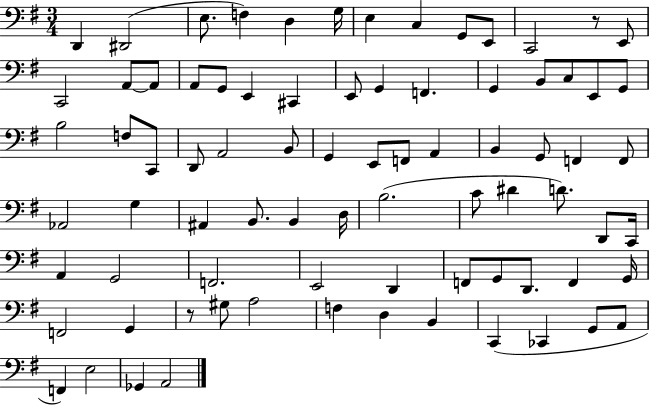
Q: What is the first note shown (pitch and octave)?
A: D2